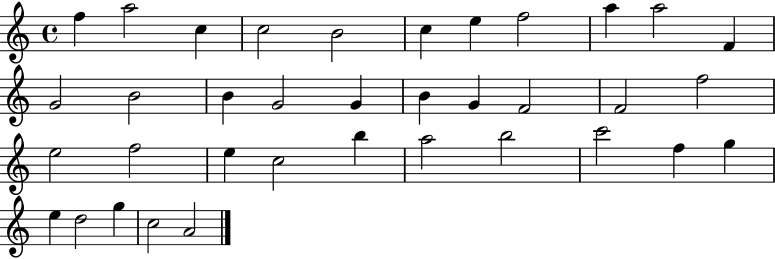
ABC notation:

X:1
T:
M:C
L:1/8
K:C
f2 a4 c2 | c4 B4 | c2 e2 f4 | a2 a4 F2 |
G4 B4 | B2 G4 G2 | B2 G2 F4 | F4 f4 |
e4 f4 | e2 c4 b2 | a4 b4 | c'4 f2 g2 |
e2 d4 g2 | c4 A4 |]